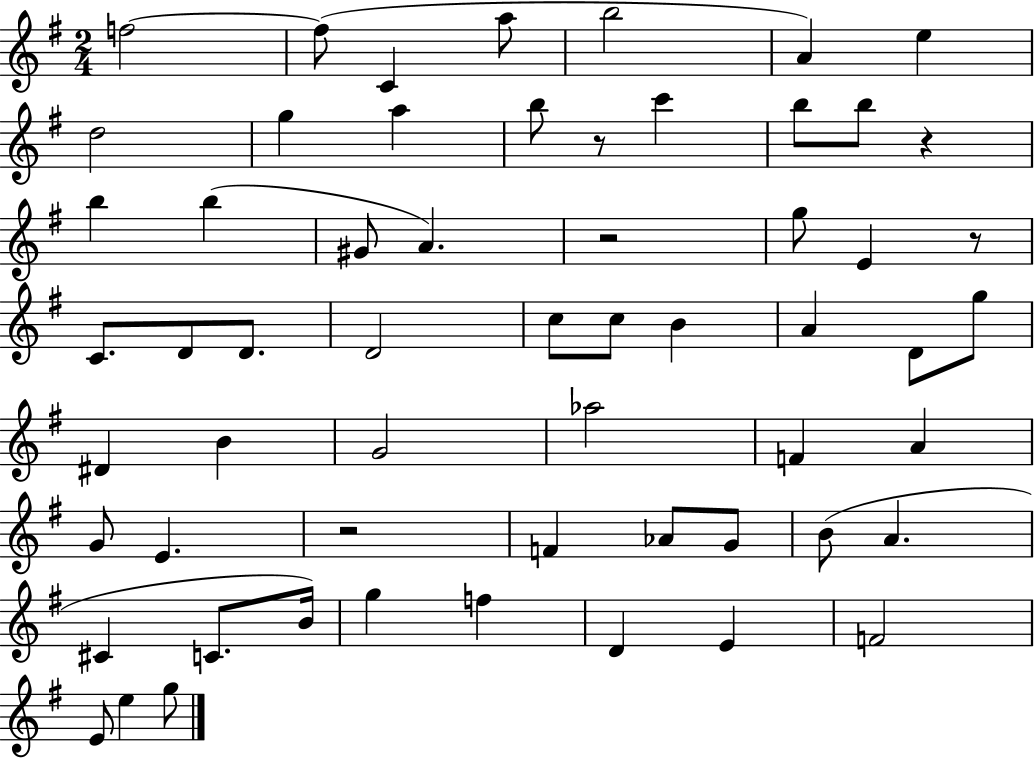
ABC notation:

X:1
T:
M:2/4
L:1/8
K:G
=f4- | (=f C2 a | b4 | A2) e2 |
d4 | g2 a2 | b z c'2 | b b z2 |
b2 (b2 | ^G A3) | z4 | g E2 z |
C3/2 D D3/2 | D4 | c c B2 | A2 D g |
^D2 B2 | G4 | _a4 | =F2 A2 |
G E3 | z4 | =F2 _A G | (B A3 |
^C2 =C3/2 B/2) | g2 =f2 | D2 E2 | =F4 |
E e2 g |]